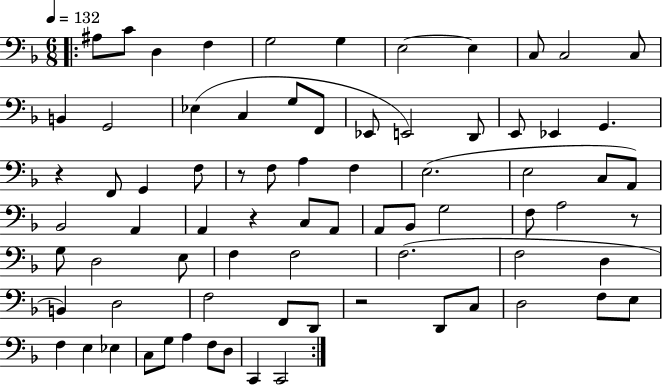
A#3/e C4/e D3/q F3/q G3/h G3/q E3/h E3/q C3/e C3/h C3/e B2/q G2/h Eb3/q C3/q G3/e F2/e Eb2/e E2/h D2/e E2/e Eb2/q G2/q. R/q F2/e G2/q F3/e R/e F3/e A3/q F3/q E3/h. E3/h C3/e A2/e Bb2/h A2/q A2/q R/q C3/e A2/e A2/e Bb2/e G3/h F3/e A3/h R/e G3/e D3/h E3/e F3/q F3/h F3/h. F3/h D3/q B2/q D3/h F3/h F2/e D2/e R/h D2/e C3/e D3/h F3/e E3/e F3/q E3/q Eb3/q C3/e G3/e A3/q F3/e D3/e C2/q C2/h